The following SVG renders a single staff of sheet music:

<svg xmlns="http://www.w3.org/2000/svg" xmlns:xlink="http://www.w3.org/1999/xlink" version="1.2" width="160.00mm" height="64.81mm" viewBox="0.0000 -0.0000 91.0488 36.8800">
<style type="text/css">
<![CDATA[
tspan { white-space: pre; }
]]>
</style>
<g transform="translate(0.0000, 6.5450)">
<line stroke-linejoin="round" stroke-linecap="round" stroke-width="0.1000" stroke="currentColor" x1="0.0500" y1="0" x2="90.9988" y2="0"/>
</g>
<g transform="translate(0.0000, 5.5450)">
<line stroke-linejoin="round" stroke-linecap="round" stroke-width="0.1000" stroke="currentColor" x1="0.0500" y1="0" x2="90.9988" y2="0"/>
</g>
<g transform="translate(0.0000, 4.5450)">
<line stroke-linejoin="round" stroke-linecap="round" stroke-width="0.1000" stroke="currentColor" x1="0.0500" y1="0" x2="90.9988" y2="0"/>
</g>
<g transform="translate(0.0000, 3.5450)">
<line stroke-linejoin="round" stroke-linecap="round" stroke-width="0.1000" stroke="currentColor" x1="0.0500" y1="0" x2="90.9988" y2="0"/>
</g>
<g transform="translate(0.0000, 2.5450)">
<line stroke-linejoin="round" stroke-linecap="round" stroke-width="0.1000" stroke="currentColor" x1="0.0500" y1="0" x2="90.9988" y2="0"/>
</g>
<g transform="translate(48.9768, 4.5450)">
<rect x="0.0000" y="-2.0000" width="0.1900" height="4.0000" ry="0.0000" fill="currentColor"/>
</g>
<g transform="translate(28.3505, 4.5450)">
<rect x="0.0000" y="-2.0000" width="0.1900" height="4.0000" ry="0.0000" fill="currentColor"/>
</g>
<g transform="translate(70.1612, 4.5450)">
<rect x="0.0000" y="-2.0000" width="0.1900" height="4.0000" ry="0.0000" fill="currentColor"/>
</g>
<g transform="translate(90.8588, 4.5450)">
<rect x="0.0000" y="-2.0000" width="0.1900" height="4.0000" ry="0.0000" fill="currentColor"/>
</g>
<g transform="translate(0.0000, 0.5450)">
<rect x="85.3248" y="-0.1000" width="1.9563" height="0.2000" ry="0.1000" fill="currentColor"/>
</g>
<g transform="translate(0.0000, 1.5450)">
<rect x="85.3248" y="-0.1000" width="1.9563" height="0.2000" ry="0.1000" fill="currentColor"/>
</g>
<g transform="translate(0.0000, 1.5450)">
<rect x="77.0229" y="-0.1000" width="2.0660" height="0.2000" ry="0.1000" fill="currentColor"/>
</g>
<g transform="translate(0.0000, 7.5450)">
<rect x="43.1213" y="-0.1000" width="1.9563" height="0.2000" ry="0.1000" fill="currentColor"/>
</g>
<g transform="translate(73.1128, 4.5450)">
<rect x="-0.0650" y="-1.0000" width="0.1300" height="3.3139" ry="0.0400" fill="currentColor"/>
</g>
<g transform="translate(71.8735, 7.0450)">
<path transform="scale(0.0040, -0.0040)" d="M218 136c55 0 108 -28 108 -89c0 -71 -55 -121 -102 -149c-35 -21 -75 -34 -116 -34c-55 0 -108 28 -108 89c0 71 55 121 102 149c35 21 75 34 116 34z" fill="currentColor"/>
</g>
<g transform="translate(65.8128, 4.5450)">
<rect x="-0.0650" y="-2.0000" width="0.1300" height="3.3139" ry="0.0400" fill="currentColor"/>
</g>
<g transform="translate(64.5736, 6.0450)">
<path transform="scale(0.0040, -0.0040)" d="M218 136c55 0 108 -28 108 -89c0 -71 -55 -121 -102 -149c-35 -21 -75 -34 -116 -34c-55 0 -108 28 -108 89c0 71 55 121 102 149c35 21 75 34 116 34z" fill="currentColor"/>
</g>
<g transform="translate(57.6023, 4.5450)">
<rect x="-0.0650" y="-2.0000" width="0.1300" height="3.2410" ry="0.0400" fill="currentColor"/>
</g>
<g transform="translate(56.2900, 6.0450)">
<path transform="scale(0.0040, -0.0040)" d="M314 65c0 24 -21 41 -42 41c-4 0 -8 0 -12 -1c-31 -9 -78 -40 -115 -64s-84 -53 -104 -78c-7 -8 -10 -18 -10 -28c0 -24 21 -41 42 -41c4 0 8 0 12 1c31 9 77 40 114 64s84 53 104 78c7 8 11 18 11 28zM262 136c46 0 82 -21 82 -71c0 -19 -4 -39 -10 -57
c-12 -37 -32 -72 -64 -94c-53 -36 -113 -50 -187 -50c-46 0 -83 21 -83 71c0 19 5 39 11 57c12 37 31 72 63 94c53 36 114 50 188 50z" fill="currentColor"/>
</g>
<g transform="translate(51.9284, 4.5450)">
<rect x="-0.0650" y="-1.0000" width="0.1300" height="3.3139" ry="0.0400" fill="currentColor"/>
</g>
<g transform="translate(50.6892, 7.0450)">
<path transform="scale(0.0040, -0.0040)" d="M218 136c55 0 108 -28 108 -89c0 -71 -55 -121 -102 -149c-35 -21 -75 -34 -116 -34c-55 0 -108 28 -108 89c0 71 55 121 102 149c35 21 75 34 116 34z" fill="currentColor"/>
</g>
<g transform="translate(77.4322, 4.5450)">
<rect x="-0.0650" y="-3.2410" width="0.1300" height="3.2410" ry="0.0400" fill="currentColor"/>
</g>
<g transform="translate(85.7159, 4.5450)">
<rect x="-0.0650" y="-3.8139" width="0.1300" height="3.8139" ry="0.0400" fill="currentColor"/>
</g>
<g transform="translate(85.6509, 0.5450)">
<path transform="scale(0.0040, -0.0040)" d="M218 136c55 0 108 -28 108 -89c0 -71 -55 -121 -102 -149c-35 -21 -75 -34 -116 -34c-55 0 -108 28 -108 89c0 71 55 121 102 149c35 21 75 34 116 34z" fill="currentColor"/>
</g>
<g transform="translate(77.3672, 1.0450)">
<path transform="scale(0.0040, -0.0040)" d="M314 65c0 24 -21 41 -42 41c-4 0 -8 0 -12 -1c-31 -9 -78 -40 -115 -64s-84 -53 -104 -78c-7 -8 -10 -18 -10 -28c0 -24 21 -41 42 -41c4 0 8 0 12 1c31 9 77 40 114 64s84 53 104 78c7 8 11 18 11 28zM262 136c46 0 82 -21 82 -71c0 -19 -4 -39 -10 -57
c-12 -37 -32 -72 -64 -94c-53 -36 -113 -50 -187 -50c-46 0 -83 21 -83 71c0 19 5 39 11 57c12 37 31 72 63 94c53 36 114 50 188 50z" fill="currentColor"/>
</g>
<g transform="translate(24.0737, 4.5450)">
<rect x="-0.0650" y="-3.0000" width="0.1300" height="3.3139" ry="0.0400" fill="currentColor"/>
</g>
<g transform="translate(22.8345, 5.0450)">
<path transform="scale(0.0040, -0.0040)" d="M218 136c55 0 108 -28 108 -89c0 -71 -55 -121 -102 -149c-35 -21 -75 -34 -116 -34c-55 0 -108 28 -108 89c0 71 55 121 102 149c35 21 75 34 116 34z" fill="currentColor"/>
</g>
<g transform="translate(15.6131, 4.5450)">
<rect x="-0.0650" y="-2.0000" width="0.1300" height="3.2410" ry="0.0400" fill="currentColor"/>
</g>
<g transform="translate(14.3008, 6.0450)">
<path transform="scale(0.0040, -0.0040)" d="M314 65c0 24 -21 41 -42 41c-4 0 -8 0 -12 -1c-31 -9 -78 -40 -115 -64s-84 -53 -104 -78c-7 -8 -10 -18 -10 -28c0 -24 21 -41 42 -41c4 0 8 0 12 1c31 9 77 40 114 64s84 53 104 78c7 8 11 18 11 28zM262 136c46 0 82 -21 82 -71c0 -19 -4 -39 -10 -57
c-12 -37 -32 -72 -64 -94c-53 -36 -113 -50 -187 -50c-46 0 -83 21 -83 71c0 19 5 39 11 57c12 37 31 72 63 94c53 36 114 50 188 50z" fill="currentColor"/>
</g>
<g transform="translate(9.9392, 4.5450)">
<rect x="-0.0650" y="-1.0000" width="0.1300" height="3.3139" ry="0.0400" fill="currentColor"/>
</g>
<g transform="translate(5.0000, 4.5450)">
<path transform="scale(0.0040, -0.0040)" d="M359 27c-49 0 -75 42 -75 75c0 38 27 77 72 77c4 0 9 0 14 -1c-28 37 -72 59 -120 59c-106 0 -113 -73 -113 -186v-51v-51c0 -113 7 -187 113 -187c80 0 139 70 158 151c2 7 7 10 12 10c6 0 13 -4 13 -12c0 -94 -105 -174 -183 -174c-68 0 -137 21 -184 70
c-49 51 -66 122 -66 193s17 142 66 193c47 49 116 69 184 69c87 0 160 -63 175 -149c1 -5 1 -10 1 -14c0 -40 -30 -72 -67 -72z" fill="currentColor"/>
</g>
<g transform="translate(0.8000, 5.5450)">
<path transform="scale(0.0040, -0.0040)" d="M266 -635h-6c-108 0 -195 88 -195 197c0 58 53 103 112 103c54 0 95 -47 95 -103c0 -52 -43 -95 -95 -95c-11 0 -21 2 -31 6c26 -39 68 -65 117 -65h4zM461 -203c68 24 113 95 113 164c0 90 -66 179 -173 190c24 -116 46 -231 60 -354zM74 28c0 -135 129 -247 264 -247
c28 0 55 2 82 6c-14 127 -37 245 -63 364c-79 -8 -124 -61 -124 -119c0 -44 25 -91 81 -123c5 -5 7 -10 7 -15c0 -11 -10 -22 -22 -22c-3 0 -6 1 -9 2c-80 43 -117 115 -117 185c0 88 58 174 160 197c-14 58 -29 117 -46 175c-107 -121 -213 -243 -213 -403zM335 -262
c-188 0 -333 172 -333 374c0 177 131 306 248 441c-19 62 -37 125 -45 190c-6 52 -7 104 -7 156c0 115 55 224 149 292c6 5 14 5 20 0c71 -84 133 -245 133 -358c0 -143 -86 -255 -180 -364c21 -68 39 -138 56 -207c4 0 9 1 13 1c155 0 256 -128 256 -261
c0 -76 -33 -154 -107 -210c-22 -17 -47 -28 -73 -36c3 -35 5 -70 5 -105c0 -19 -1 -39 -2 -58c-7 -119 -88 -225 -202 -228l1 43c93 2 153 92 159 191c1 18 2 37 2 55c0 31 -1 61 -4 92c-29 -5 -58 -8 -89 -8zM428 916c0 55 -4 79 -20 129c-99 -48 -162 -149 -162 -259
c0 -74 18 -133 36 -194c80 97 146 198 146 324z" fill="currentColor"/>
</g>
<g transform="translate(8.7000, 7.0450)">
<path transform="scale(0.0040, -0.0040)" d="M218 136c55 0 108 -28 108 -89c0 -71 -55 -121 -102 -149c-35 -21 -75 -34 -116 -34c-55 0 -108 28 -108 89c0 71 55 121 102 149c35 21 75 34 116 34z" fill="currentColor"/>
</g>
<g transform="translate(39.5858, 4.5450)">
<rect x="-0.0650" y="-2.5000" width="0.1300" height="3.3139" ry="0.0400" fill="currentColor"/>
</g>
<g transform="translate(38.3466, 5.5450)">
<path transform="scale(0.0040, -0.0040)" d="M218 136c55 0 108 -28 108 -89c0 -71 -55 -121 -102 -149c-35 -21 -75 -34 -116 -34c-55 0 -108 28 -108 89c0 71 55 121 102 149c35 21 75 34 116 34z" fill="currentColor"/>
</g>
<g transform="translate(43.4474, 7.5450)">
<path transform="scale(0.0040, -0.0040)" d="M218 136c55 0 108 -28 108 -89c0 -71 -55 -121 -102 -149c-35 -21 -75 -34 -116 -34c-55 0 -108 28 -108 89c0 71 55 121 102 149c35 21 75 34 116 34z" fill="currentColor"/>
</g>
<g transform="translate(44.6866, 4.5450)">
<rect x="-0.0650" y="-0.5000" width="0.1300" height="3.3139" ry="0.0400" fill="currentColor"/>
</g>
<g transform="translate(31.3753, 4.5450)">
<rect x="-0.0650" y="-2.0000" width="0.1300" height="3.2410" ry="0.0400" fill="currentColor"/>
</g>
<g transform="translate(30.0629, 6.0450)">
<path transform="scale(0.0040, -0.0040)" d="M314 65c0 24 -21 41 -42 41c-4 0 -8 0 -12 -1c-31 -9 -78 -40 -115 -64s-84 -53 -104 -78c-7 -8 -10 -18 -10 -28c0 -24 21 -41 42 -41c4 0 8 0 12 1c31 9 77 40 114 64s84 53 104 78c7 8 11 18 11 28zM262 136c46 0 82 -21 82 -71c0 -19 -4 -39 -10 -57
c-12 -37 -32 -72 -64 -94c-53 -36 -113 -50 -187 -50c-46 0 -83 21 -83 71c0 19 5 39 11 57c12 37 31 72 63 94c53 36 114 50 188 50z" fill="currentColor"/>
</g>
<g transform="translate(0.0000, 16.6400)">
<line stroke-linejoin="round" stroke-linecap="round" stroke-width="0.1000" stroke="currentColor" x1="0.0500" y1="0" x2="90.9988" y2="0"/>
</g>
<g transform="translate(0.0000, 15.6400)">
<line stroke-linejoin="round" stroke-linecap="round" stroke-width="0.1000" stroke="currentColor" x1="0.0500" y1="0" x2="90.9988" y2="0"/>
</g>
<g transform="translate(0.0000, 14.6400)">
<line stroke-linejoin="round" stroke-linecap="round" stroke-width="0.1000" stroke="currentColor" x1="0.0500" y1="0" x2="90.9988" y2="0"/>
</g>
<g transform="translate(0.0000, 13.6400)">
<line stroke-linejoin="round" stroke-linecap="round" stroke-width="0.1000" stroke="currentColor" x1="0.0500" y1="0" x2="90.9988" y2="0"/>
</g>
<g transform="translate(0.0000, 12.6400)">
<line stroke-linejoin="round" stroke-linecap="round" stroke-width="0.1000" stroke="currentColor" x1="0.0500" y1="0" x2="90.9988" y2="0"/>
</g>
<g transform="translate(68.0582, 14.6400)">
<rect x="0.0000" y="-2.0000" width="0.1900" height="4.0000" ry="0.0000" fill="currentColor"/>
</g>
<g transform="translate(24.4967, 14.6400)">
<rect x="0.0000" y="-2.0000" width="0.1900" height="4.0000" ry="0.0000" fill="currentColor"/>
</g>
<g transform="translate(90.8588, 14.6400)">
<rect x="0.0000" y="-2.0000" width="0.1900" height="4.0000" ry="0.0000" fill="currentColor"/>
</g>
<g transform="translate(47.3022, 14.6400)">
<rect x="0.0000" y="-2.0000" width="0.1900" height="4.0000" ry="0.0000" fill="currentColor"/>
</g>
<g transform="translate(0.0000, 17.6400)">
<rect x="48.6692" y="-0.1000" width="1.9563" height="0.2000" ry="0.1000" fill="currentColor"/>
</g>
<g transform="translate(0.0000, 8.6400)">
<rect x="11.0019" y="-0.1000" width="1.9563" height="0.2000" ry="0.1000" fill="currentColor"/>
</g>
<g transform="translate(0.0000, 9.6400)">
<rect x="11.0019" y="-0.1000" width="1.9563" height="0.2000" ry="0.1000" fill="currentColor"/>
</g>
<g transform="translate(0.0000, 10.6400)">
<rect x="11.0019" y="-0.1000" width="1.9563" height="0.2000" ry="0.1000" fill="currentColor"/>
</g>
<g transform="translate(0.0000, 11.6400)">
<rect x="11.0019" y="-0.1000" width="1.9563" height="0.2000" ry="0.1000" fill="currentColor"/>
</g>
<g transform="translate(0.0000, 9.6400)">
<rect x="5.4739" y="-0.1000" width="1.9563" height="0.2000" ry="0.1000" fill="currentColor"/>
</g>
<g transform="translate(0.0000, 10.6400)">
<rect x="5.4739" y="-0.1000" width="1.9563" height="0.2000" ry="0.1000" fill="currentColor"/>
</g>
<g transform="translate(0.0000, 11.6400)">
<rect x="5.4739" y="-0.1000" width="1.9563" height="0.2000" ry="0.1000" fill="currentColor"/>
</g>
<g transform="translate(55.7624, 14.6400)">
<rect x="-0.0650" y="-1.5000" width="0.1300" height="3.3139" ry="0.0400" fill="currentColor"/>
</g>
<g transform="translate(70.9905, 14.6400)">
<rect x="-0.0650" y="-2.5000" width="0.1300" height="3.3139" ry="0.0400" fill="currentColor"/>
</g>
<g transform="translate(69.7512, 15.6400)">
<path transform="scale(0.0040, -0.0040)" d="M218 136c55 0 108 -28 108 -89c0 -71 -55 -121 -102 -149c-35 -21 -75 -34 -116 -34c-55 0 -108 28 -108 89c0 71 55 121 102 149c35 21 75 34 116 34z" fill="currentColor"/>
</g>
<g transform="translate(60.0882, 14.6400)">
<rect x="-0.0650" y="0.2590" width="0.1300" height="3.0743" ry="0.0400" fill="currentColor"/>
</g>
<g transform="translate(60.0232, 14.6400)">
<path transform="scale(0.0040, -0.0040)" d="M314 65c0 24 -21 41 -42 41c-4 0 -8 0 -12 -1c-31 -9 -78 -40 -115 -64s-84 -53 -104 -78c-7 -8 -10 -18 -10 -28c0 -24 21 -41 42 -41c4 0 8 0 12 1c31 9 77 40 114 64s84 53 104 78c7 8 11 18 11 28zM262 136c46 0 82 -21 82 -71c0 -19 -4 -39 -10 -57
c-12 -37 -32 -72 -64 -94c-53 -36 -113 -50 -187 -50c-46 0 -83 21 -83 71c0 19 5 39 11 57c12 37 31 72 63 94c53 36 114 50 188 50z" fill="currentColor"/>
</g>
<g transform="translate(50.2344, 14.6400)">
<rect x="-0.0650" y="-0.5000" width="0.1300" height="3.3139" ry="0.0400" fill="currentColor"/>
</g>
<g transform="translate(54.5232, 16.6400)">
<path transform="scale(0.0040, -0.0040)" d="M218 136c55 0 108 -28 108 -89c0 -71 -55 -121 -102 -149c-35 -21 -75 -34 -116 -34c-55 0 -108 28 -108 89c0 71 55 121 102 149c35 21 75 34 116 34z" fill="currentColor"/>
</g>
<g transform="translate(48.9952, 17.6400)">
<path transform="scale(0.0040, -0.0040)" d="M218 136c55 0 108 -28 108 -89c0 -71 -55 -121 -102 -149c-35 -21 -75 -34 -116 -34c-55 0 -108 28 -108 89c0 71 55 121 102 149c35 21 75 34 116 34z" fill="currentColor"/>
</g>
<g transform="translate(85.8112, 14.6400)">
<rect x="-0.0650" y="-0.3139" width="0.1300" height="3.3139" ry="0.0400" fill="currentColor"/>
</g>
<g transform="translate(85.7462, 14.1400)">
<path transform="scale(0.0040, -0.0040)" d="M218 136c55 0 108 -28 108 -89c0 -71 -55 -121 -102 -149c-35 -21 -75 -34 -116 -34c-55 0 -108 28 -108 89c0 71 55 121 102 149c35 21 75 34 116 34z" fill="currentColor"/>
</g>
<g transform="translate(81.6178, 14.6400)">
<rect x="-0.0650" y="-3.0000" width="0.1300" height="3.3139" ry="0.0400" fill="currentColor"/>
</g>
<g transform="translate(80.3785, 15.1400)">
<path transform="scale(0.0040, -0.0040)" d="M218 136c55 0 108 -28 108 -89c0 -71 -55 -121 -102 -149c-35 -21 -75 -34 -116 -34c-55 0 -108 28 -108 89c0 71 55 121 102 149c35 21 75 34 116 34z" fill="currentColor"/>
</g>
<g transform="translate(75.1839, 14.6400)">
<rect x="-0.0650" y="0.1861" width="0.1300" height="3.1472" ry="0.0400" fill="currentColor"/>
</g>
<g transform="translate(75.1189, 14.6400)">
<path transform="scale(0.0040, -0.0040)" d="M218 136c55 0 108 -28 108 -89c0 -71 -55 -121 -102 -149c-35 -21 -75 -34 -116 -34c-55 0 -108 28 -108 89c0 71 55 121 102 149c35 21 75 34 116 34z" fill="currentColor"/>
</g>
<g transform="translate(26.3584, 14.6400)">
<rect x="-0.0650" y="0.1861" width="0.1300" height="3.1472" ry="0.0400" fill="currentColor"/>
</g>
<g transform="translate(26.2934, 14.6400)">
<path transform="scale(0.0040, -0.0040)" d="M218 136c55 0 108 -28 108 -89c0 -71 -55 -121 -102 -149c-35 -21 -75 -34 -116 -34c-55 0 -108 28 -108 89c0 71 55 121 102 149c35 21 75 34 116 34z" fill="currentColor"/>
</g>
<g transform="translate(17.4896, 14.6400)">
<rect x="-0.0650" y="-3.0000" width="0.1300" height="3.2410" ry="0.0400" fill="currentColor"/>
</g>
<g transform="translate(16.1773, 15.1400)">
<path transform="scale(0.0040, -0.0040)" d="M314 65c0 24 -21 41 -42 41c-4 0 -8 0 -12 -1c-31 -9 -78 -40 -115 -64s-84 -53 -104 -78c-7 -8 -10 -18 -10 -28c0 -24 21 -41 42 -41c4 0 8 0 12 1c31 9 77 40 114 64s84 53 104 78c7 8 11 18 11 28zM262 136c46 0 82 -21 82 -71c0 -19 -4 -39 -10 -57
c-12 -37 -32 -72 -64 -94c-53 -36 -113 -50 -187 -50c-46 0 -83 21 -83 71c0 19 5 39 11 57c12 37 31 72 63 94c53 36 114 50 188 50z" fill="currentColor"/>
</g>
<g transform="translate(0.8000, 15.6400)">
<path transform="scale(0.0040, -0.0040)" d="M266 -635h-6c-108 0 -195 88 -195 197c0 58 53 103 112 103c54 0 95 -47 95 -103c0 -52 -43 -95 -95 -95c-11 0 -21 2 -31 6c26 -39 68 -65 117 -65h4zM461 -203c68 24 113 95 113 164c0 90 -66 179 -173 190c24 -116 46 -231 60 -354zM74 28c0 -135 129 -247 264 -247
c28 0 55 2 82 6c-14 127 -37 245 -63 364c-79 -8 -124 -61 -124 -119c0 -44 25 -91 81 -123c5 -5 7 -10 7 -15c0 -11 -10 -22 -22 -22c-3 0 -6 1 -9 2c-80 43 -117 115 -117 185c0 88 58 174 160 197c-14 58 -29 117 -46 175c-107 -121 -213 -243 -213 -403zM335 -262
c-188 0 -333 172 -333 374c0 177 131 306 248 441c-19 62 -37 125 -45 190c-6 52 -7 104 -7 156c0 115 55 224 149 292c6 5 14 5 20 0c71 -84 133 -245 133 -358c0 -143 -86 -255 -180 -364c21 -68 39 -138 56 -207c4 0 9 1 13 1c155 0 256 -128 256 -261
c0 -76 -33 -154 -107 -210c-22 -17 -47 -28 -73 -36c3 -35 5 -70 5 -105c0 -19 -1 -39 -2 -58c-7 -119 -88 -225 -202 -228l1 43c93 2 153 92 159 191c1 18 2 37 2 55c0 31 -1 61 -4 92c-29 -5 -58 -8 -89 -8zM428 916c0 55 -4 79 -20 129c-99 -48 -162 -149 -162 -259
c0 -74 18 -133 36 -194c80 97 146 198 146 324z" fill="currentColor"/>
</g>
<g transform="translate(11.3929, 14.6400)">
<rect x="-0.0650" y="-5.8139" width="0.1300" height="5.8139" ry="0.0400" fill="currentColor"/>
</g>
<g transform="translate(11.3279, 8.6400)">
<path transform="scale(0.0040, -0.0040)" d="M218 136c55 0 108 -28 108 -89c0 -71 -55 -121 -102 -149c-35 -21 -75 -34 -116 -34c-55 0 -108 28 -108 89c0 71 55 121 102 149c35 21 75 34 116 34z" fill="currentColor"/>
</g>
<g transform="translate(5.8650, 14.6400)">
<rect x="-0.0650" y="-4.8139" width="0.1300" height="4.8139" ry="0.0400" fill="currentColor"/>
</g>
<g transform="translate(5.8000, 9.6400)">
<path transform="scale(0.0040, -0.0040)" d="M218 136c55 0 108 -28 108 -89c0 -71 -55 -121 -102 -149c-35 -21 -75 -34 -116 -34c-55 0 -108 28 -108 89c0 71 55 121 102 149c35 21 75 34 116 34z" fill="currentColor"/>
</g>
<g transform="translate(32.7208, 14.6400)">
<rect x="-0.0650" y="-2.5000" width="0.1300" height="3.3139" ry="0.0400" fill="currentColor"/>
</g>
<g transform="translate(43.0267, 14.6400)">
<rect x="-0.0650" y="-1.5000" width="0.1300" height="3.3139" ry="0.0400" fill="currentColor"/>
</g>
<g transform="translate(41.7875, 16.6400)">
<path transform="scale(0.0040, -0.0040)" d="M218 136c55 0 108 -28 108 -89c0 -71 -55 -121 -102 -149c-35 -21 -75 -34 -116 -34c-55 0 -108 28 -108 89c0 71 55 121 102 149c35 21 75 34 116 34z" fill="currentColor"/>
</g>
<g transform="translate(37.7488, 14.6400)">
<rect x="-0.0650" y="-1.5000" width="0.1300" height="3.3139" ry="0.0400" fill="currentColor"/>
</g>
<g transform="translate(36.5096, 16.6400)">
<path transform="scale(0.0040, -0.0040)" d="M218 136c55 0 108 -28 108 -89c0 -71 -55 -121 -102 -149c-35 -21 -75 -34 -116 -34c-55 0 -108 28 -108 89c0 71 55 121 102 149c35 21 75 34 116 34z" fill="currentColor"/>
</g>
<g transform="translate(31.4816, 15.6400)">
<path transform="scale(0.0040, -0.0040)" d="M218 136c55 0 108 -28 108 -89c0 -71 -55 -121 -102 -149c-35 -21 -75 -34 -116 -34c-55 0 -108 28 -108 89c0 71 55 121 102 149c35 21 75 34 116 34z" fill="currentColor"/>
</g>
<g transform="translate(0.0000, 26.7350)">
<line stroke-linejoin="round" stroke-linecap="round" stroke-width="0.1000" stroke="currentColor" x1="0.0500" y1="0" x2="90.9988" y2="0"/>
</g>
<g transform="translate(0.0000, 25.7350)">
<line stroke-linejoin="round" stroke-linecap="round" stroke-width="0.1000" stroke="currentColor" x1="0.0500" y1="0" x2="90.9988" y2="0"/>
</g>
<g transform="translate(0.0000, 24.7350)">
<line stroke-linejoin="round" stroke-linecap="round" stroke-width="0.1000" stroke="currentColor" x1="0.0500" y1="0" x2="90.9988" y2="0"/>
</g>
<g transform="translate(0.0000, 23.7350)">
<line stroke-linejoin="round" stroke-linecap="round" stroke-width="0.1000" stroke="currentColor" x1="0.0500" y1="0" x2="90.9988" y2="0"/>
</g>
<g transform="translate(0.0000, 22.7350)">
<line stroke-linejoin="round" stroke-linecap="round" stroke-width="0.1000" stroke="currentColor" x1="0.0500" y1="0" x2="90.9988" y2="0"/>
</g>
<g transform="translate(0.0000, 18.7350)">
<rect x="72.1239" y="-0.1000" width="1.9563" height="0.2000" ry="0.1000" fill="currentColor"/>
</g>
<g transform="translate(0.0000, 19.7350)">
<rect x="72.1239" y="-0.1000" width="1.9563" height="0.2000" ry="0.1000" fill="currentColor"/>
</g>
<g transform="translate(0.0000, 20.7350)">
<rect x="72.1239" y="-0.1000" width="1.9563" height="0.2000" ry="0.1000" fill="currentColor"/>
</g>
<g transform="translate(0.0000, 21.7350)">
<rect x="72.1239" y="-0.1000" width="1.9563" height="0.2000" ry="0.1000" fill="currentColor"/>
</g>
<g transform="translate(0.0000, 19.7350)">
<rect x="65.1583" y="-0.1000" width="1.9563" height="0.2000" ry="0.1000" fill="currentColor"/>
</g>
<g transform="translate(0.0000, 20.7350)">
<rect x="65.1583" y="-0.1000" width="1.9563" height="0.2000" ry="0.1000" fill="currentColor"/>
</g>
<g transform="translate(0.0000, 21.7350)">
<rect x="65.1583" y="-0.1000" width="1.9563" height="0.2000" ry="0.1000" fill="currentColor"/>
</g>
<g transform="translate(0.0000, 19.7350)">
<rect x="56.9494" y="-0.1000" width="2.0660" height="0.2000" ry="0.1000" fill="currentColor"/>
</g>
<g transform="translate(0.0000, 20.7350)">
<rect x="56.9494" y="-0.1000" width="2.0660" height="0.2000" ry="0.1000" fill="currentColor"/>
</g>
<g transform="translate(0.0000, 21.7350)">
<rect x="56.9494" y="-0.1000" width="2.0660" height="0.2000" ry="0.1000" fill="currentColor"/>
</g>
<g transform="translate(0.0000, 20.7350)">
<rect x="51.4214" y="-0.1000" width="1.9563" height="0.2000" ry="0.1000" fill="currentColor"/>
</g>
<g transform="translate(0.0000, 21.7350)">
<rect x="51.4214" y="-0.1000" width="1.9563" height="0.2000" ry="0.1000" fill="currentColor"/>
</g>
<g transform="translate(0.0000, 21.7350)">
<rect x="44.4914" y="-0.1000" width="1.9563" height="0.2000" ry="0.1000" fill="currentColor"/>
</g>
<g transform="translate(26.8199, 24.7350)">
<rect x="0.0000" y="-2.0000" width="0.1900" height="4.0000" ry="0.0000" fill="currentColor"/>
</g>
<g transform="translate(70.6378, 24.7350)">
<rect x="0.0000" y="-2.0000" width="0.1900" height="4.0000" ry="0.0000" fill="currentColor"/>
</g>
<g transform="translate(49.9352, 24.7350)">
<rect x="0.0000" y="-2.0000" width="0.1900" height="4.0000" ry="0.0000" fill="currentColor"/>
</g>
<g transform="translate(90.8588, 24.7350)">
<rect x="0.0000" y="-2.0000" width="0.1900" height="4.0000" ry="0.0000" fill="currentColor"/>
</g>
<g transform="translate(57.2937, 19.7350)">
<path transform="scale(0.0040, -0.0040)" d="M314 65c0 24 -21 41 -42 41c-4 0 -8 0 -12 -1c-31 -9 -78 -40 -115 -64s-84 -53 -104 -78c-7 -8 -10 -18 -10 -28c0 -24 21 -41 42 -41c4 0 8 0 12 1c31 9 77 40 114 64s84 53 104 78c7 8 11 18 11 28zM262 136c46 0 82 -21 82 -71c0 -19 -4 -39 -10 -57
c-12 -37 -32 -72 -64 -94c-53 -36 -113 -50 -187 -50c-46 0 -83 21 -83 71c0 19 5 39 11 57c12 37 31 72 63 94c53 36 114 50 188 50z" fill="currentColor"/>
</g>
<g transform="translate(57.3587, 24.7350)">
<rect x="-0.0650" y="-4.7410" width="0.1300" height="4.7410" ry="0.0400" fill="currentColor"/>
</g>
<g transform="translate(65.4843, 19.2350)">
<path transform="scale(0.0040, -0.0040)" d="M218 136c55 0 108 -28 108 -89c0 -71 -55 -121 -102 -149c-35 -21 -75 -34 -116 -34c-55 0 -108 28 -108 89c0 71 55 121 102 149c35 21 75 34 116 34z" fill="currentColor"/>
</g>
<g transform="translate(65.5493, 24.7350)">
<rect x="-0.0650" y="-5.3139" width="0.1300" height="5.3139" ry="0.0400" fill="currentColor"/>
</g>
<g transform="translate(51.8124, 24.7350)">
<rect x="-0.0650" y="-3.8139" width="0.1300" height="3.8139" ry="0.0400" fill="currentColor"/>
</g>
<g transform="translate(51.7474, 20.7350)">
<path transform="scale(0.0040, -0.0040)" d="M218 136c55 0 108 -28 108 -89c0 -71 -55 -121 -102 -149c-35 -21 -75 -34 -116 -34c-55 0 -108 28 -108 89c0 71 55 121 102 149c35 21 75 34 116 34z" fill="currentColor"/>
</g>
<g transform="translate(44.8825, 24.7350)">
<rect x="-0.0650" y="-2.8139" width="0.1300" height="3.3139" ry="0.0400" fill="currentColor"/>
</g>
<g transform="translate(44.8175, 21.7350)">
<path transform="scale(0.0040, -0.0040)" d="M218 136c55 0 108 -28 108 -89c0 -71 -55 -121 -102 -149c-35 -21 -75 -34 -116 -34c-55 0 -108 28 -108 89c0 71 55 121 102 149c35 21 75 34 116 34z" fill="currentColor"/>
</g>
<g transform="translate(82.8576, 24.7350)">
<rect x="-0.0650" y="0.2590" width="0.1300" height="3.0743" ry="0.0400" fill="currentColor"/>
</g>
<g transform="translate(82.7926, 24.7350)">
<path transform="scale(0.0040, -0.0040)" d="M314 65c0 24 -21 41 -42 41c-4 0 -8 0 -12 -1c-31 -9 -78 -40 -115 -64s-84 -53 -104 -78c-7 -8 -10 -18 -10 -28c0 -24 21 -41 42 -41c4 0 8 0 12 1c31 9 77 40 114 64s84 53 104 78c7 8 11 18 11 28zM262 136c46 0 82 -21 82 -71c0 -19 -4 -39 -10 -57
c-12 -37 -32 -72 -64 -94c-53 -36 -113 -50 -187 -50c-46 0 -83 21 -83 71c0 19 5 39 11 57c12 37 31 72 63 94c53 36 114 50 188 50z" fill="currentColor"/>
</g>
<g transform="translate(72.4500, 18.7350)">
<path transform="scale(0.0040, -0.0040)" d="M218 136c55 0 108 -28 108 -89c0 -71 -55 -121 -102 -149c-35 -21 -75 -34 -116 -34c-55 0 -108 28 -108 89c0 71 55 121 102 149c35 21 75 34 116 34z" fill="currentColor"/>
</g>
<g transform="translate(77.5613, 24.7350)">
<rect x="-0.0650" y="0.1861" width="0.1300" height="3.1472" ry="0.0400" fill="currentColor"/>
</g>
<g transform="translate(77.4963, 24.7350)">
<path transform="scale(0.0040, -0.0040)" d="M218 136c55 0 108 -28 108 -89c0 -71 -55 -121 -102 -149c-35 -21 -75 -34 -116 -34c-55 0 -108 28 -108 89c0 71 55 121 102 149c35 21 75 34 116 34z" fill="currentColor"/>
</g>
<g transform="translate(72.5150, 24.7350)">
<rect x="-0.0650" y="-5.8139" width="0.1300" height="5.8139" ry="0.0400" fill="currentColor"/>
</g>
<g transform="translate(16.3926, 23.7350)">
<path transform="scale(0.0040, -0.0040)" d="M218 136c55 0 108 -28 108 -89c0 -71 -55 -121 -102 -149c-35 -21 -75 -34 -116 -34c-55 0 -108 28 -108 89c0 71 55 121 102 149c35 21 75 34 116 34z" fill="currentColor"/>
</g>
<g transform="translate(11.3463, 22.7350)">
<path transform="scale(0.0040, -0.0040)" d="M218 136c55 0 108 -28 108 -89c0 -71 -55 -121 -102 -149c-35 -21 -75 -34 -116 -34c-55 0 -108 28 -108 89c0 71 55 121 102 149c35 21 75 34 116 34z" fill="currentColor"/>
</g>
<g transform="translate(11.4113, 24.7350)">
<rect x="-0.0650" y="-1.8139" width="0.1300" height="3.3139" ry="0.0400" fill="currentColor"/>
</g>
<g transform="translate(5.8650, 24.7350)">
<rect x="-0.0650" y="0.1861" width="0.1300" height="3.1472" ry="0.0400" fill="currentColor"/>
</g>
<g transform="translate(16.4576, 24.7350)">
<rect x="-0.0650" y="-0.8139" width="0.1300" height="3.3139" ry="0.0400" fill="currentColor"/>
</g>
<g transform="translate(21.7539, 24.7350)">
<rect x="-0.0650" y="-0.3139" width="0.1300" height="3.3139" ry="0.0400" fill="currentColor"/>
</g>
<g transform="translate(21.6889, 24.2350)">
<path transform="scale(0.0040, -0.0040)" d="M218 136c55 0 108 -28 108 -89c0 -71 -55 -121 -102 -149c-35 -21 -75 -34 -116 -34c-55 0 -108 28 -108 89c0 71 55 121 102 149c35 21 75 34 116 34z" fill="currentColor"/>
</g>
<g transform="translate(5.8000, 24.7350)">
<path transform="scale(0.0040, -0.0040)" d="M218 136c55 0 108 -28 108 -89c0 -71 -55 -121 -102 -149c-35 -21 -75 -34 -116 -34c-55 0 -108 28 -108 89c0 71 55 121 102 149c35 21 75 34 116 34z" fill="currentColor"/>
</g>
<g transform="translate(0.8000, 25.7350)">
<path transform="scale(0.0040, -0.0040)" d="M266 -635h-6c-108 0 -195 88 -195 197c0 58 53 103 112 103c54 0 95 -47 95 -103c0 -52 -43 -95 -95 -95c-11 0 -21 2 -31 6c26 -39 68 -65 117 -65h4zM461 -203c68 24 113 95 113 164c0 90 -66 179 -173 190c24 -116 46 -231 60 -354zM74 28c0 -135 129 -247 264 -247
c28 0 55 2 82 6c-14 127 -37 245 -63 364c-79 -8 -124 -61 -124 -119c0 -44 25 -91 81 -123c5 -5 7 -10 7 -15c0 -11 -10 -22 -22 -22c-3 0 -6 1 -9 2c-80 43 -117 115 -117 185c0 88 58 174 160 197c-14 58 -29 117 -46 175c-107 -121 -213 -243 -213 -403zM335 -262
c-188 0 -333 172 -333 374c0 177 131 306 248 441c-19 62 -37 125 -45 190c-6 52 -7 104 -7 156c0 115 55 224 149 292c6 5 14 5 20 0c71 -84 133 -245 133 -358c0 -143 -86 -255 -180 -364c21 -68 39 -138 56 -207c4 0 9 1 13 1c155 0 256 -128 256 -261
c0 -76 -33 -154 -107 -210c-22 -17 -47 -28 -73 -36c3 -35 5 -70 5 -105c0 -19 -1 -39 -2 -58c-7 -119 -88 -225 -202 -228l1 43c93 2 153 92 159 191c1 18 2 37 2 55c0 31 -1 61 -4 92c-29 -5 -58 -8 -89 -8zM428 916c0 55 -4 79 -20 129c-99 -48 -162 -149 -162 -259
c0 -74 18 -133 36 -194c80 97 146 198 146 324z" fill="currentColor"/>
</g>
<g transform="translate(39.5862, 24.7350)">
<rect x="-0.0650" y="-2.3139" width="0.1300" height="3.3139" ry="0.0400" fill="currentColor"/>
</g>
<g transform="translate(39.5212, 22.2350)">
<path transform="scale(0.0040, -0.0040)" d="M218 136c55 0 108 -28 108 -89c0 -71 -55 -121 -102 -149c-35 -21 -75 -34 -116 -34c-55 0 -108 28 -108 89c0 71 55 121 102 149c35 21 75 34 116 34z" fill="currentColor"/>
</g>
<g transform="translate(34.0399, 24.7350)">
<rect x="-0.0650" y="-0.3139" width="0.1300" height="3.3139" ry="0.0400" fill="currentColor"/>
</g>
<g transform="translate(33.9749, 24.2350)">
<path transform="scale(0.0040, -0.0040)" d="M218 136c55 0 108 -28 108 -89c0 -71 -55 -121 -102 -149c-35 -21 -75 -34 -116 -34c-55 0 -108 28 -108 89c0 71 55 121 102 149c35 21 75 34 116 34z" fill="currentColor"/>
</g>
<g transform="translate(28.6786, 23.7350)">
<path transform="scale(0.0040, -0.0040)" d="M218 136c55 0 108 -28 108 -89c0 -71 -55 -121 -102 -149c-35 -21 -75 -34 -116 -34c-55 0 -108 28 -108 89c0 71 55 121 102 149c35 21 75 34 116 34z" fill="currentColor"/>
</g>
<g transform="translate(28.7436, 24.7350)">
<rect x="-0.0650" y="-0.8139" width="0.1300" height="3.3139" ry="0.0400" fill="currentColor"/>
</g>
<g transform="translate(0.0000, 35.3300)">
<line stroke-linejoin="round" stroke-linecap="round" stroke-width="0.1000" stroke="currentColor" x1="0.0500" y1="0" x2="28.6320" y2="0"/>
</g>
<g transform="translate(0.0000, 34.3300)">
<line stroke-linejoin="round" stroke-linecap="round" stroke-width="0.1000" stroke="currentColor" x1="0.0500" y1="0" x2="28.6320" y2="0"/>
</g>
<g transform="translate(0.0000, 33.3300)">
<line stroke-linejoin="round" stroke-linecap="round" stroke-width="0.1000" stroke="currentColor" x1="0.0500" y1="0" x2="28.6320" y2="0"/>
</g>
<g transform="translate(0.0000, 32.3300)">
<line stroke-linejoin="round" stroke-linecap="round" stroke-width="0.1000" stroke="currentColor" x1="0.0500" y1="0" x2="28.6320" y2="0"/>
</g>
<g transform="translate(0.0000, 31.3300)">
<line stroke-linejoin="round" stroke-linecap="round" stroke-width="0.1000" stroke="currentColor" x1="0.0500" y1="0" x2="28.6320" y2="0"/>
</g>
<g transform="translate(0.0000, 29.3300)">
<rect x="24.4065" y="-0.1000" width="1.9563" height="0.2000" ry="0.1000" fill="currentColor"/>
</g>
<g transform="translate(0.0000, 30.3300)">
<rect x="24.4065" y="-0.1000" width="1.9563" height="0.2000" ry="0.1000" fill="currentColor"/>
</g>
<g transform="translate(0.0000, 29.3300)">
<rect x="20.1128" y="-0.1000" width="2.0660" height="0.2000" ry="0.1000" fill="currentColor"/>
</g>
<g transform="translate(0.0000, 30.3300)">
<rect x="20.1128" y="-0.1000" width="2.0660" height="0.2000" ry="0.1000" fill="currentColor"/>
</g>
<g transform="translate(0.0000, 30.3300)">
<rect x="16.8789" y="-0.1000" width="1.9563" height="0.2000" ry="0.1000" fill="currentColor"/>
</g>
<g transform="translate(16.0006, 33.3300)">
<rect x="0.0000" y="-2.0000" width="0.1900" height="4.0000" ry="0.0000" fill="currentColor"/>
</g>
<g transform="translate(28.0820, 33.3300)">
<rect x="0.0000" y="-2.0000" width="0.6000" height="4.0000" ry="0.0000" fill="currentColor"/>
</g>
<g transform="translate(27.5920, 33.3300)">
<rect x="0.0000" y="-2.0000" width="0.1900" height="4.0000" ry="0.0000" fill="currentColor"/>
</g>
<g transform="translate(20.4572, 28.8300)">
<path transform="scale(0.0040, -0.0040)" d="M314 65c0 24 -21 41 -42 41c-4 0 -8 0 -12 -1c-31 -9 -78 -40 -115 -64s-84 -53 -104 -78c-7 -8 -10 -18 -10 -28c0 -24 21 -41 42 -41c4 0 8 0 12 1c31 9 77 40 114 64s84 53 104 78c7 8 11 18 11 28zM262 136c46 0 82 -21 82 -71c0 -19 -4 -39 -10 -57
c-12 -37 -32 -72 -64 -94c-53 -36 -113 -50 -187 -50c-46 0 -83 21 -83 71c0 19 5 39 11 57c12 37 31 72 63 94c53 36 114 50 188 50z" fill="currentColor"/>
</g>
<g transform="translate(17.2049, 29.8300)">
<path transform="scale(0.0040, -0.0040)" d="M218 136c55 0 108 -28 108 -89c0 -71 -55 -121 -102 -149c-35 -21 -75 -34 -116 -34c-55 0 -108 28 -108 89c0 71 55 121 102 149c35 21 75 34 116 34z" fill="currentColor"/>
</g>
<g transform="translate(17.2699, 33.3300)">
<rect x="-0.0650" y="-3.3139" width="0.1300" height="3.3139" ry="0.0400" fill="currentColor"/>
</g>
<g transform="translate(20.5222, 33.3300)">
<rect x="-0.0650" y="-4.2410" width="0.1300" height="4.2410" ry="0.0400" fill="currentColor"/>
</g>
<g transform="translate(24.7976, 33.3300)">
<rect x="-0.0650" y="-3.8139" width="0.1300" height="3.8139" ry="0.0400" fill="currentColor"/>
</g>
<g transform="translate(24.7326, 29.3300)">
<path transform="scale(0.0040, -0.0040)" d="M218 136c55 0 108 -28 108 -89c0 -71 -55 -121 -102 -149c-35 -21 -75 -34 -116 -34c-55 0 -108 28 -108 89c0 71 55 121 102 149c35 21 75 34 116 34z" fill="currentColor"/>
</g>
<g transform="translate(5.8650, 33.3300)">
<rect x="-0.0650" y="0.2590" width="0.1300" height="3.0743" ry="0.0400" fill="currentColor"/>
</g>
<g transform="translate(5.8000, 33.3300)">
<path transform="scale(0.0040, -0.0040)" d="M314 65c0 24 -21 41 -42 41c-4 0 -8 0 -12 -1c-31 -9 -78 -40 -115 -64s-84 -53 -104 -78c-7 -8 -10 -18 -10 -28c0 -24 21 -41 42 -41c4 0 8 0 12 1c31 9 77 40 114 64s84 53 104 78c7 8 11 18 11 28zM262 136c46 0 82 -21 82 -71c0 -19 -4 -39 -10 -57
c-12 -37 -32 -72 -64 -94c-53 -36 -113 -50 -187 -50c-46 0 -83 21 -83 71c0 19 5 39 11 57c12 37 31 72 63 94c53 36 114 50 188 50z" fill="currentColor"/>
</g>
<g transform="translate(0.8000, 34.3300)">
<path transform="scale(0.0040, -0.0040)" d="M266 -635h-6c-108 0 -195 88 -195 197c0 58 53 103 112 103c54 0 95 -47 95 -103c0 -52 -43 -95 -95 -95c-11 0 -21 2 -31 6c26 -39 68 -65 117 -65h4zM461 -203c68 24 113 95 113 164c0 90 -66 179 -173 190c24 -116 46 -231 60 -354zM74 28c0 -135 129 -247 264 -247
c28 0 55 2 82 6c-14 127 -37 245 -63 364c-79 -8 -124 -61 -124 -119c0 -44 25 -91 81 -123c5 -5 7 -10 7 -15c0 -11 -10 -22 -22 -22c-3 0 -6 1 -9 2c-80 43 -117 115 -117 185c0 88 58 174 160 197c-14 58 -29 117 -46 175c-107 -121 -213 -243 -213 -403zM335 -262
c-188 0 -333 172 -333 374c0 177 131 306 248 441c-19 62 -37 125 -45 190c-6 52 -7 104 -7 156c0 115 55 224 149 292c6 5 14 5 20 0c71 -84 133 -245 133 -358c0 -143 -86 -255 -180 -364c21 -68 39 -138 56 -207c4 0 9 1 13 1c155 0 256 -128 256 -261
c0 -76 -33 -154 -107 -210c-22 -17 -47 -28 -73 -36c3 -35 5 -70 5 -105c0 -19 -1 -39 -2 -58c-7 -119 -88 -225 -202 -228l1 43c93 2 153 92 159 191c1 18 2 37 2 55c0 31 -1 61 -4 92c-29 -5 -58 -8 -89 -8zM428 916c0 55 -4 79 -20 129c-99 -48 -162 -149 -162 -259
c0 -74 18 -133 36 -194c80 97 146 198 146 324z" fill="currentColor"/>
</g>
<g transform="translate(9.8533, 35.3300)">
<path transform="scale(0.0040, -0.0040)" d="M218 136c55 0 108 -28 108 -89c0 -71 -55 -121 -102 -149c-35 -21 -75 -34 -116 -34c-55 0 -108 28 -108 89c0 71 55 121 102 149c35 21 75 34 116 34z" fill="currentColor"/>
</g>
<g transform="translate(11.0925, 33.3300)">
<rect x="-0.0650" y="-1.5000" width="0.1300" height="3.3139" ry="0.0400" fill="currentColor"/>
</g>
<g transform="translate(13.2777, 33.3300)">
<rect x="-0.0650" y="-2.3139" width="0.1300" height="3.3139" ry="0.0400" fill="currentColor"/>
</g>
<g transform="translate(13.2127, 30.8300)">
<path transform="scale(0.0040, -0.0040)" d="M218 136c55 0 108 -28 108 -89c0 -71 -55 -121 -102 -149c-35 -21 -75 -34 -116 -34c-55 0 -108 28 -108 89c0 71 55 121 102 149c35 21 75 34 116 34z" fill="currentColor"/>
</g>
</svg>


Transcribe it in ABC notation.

X:1
T:
M:C
L:1/8
K:C
D2 F4 A2 | F4 G2 C2 | D2 F4 F2 | D2 b4 c'2 |
e'2 g'2 A4 | B2 G2 E2 E2 | C2 E2 B4 | G2 B2 A2 c2 |
B2 f2 d2 c2 | d2 c2 g2 a2 | c'2 e'4 f'2 | g'2 B2 B4 |
B4 E2 g2 | b2 d'4 c'2 |]